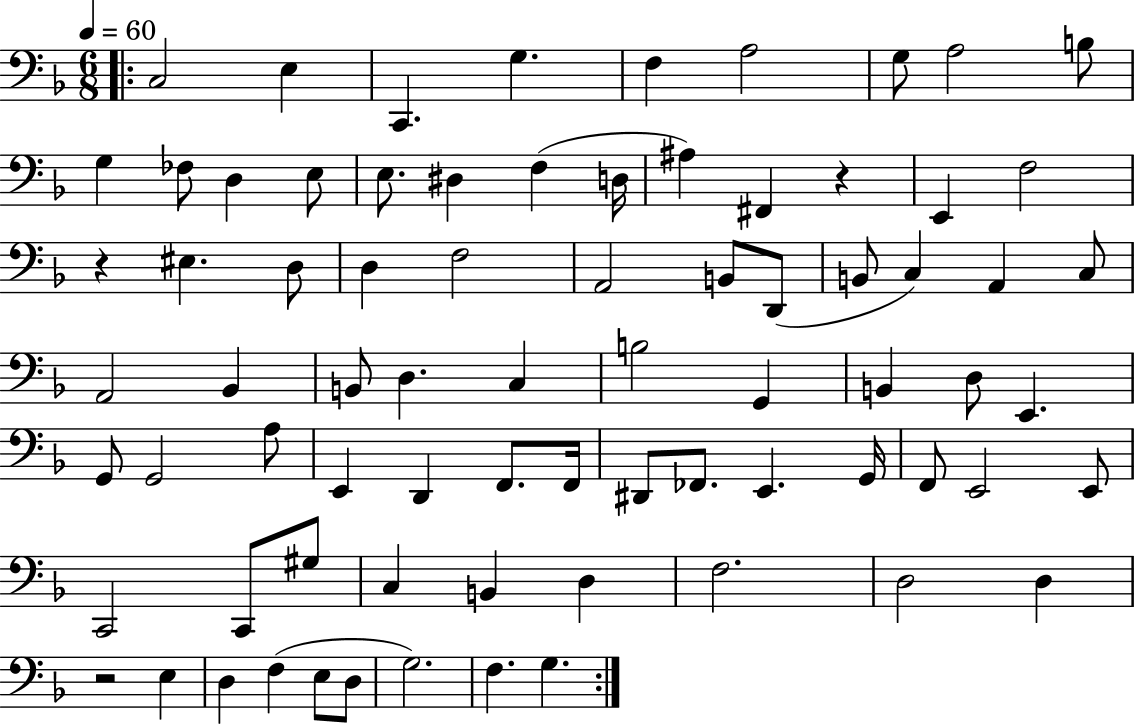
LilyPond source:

{
  \clef bass
  \numericTimeSignature
  \time 6/8
  \key f \major
  \tempo 4 = 60
  \repeat volta 2 { \bar ".|:" c2 e4 | c,4. g4. | f4 a2 | g8 a2 b8 | \break g4 fes8 d4 e8 | e8. dis4 f4( d16 | ais4) fis,4 r4 | e,4 f2 | \break r4 eis4. d8 | d4 f2 | a,2 b,8 d,8( | b,8 c4) a,4 c8 | \break a,2 bes,4 | b,8 d4. c4 | b2 g,4 | b,4 d8 e,4. | \break g,8 g,2 a8 | e,4 d,4 f,8. f,16 | dis,8 fes,8. e,4. g,16 | f,8 e,2 e,8 | \break c,2 c,8 gis8 | c4 b,4 d4 | f2. | d2 d4 | \break r2 e4 | d4 f4( e8 d8 | g2.) | f4. g4. | \break }
}